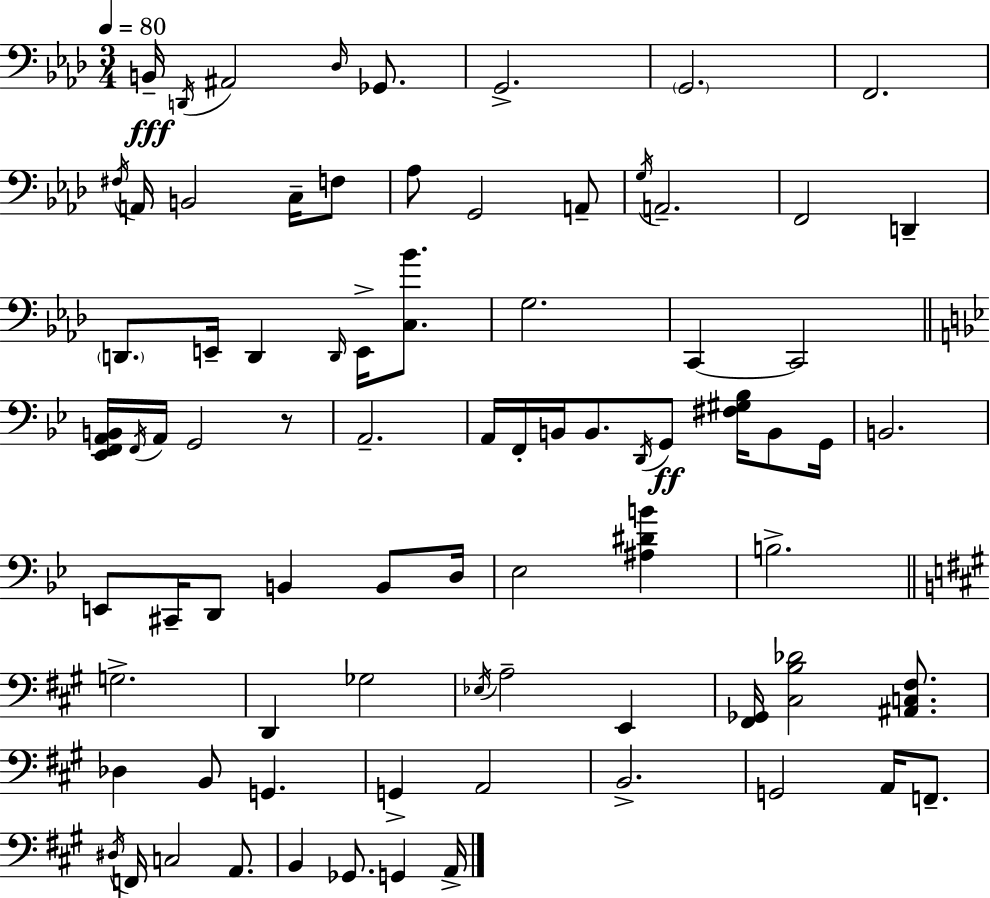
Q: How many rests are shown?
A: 1